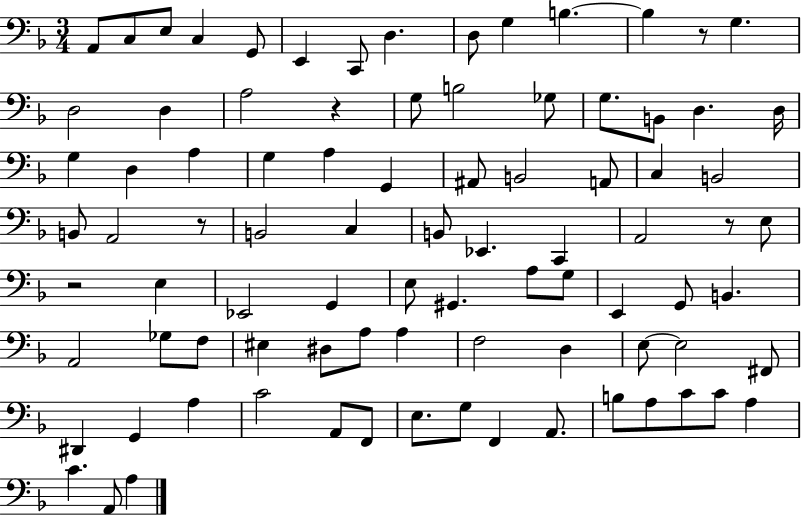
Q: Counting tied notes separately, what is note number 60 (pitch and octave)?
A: A3